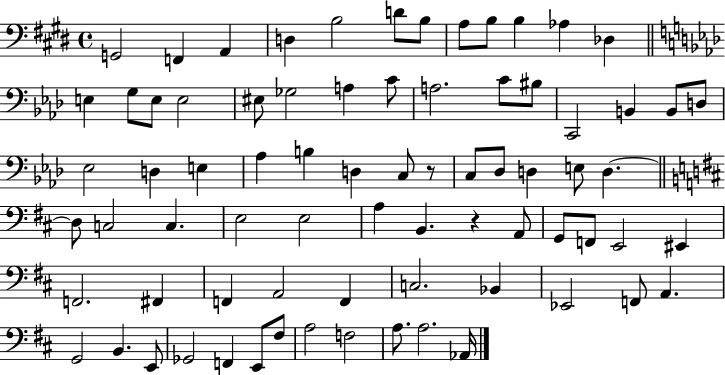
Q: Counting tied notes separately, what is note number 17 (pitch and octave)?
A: E#3